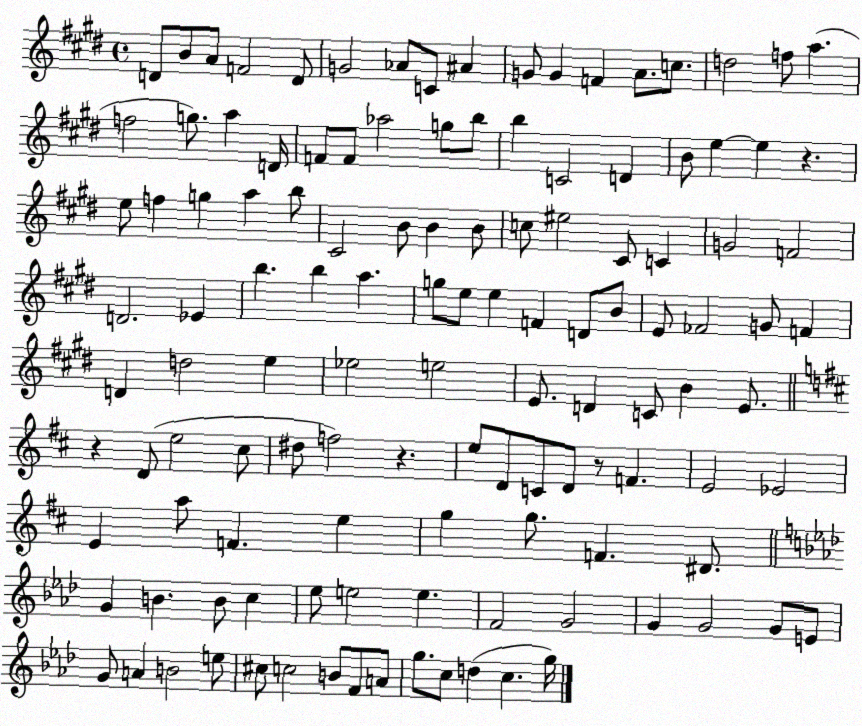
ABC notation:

X:1
T:
M:C
L:1/8
K:E
=D B A =F4 =D | =G4 _A =C ^A2 | =G =G2 =F2 A3/2 =c3/2 | =d4 =f (a3 |
=f4 =g3/2) a2 =D/2 | =F =F _a4 =g b | b2 =C4 =D2 | B e2- e2 z3 |
e =f2 =g2 a2 b | C4 B B2 B | =c ^e4 ^C =C2 | =G4 =F4 |
=D6 _E2 | b3 b2 a3 | =g e e2 =F2 =D B | E _F4 =G =F2 |
=D2 =d4 e2 | _e4 =e4 | E3/2 =D2 =C B2 E3/2 ||
K:Bm
z2 (D e4 c | ^d =f4) z3 | e D =C D z =F3 | E4 _E4 |
E2 a =F3 e2 | g2 g3/2 =F3 ^D3/2 ||
K:Ab
G2 =B3 =B c2 | e =e4 =e3 | F4 G4 | G2 G4 G =E |
G =A2 =B4 =e | ^c =c4 =B F =A | g3/2 c (=d2 c3 g/2) |]